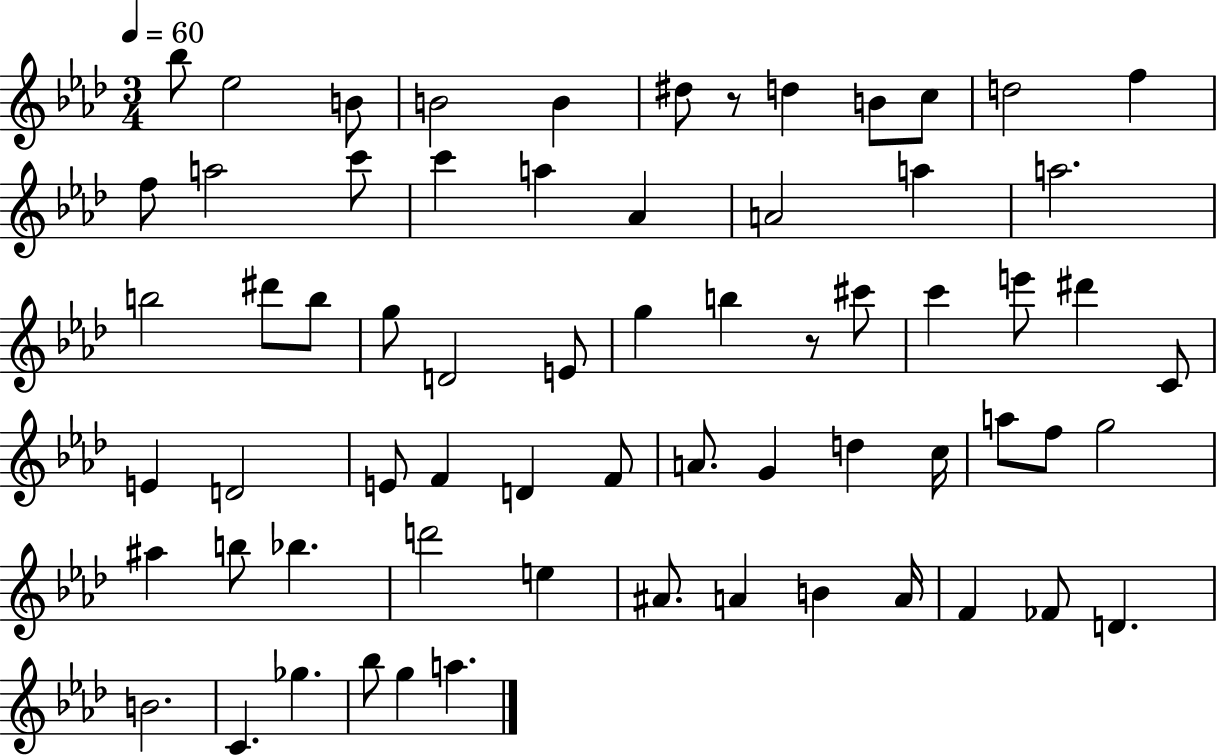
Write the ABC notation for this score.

X:1
T:
M:3/4
L:1/8
Q:1/4=60
K:Ab
b e4 =B | =B4 =B2 | ^d z =d2 =B c | =d4 f2 |
f =a4 c' | c'2 =a2 _A2 | =A4 =a2 | =a6 |
=b4 ^d' =b | g =D4 =E | g2 =b2 z ^c' | c'2 =e' ^d'2 C |
=E2 =D4 | =E F2 =D2 F | =A3/2 G2 =d2 c/2 | =a f g4 |
^a2 =b _b3 | =d'4 =e2 | ^A3/2 =A2 =B2 =A/2 | F2 _F =D3 |
=B6 | C3 _g3 | b g2 =a3 |]